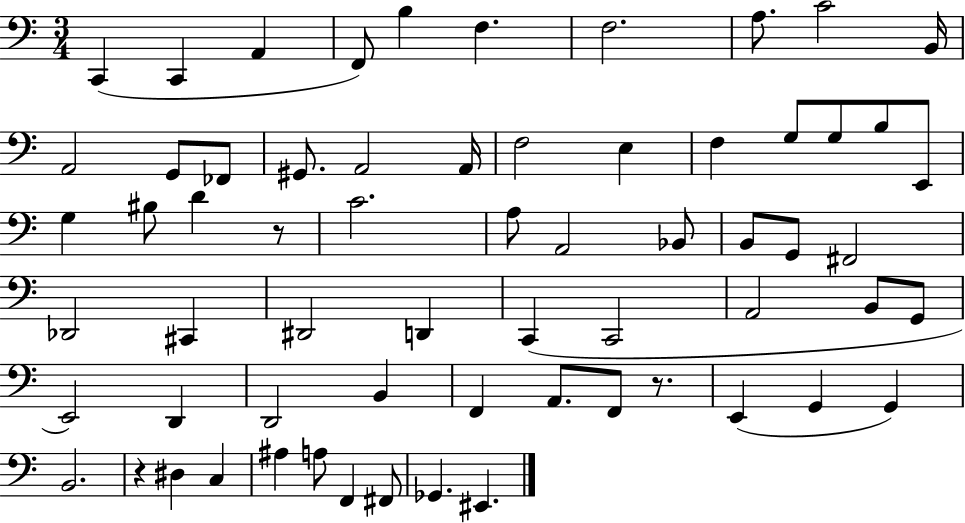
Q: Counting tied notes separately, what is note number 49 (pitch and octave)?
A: F2